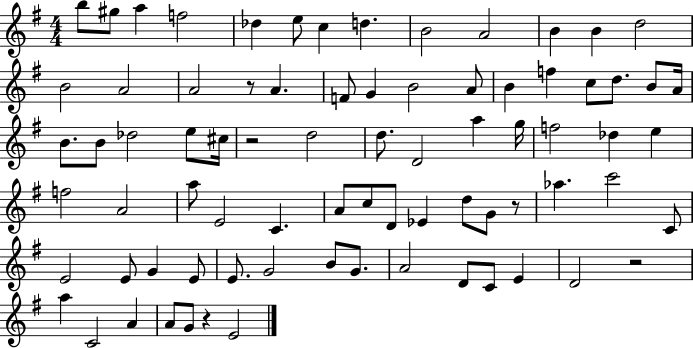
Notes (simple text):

B5/e G#5/e A5/q F5/h Db5/q E5/e C5/q D5/q. B4/h A4/h B4/q B4/q D5/h B4/h A4/h A4/h R/e A4/q. F4/e G4/q B4/h A4/e B4/q F5/q C5/e D5/e. B4/e A4/s B4/e. B4/e Db5/h E5/e C#5/s R/h D5/h D5/e. D4/h A5/q G5/s F5/h Db5/q E5/q F5/h A4/h A5/e E4/h C4/q. A4/e C5/e D4/e Eb4/q D5/e G4/e R/e Ab5/q. C6/h C4/e E4/h E4/e G4/q E4/e E4/e. G4/h B4/e G4/e. A4/h D4/e C4/e E4/q D4/h R/h A5/q C4/h A4/q A4/e G4/e R/q E4/h